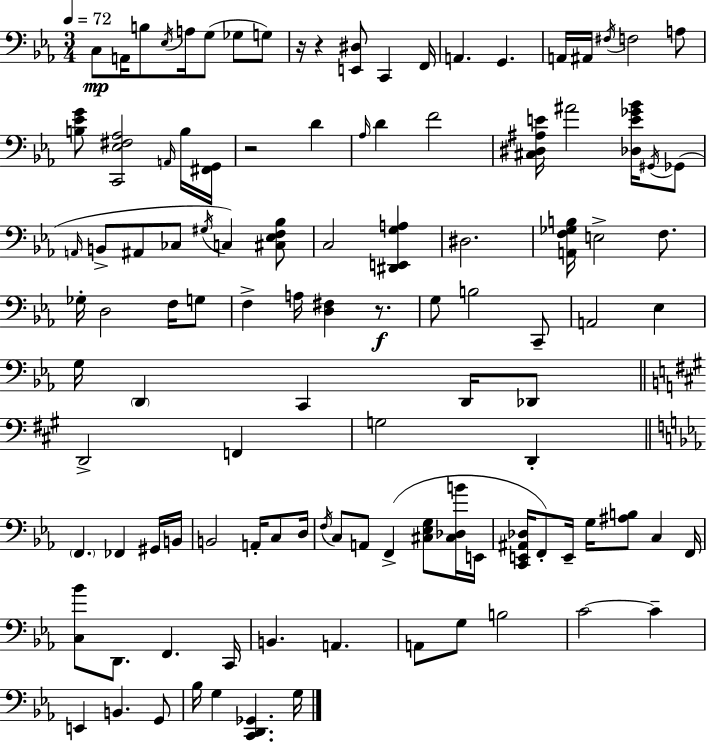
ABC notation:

X:1
T:
M:3/4
L:1/8
Q:1/4=72
K:Cm clef=bass
!mp!C, =A,,/2 =B, {/E,/2} =A,/2 (G, _G, =G,) | z/2 z2 [=E,,^D,] C,,2 F,,/2 | =A,,3 G,,3 | =A,,/2 ^A,,/2 {/^F,/2} =F,4 =A, |
[=B,EG] [C,,E,^F,A,]4 {=A,,/2} =B,/2 [^F,,G,,]/2 | z4 D2 | {A,/2} D2 F4 | [^C,^D,^A,=E]/2 ^A4 [_D,=E_GB]/2 {/^G,,/2} (_G,, |
{=A,,/2} !accent!=B,, ^A,, _C, {/^G,/2} =C,2) [^C,E,F,_B,] | C,4 [^D,,=E,,G,=A,]2 | ^D,6 | [=A,,F,_G,=B,]/2 !accent!=E,4 F,3/2 |
._G,/2 D,4 F,/2 =G, | !accent!F,2 =A,/2 [D,^F,]2 !f!z3/2 | G, =B,4 !tenuto!C,, | =A,,4 E,2 |
G,/2 D,,2 C,,2 D,,/2 _D,, ||
K:A clef=bass
!accent!D,,4 =F,,2 | =G,4 .D,,2 ||
K:Eb clef=bass
F,,3 _F,,2 ^G,,/2 =B,,/2 | =B,,4 .=A,,/2 C, D,/2 | {/F,/2} C, =A,, (!accent!F,,2 [^C,E,G,] [^C,_D,=B]/2 =E,,/2 | [C,,=E,,^A,,_D,]/2 .F,,) !tenuto!=E,,/2 G,/2 [^A,=B,] C,2 F,,/2 |
[C,B] D,,3/2 F,,3 C,,/2 | =B,,3 =A,,3 | =A,, G, =B,4 | C4- !tenuto!C2 |
=E,,2 =B,,3 G,, | B,/2 G,2 [C,,D,,_G,,]3 =G,/2 |]